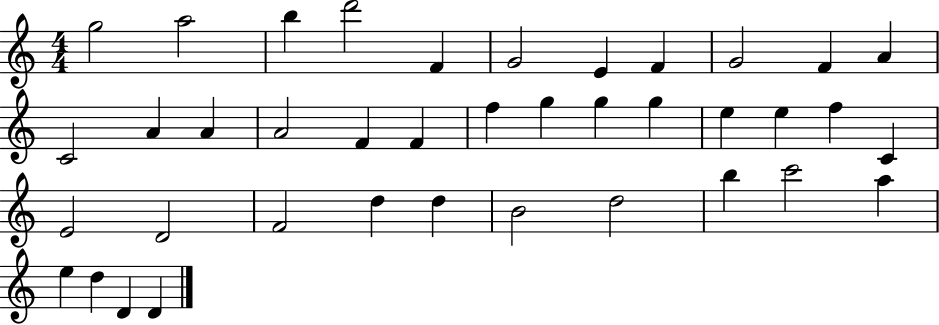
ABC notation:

X:1
T:
M:4/4
L:1/8
K:C
g4 a4 | b2 d'4 F2 | G4 E2 F2 | G4 F2 A2 |
C4 A2 A2 | A4 F2 F2 | f2 g2 g2 g2 | e2 e2 f2 C2 |
E4 D4 | F4 d2 d2 | B4 d4 | b2 c'4 a2 |
e2 d2 D2 D2 |]